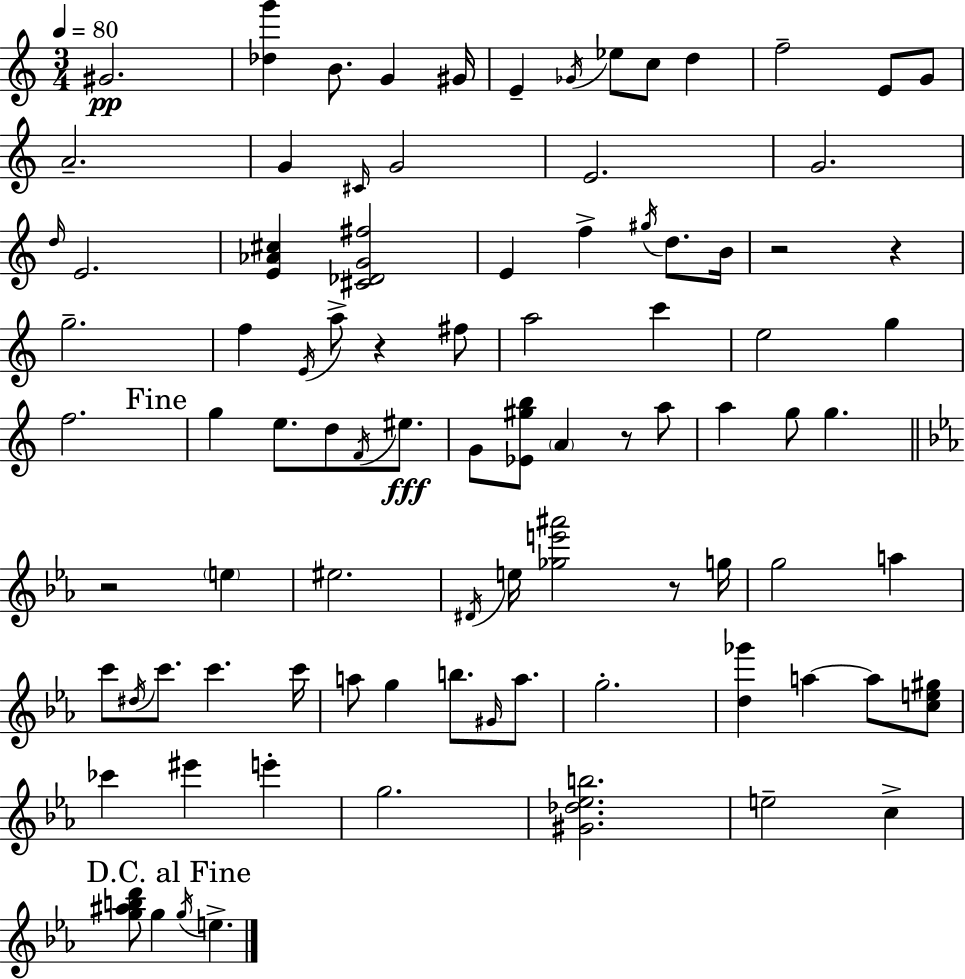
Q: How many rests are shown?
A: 6